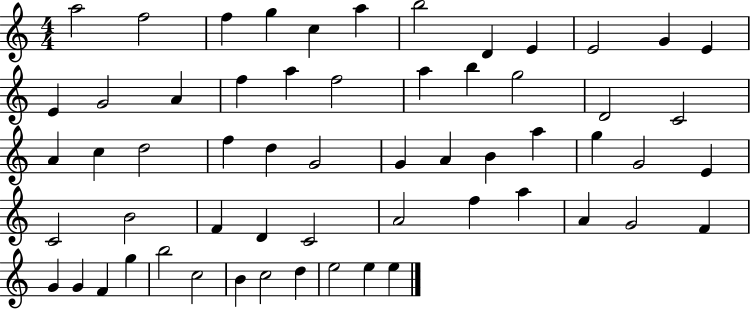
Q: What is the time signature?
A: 4/4